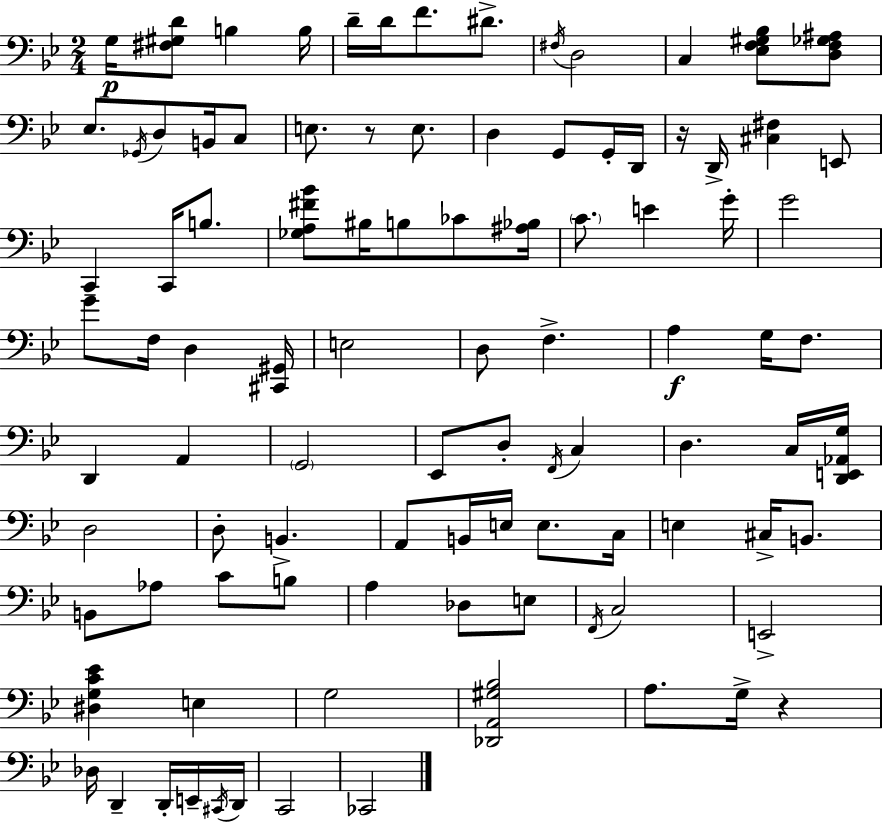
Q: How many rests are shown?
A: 3